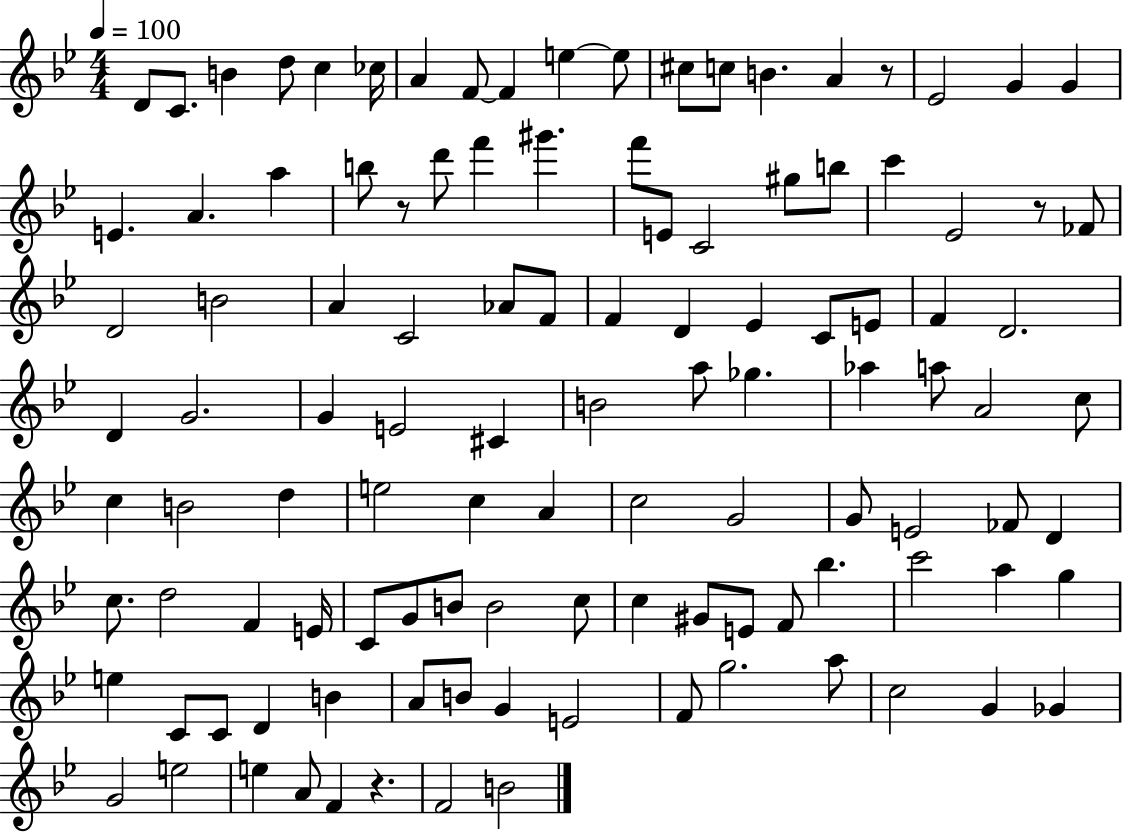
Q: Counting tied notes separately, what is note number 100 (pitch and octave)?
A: C5